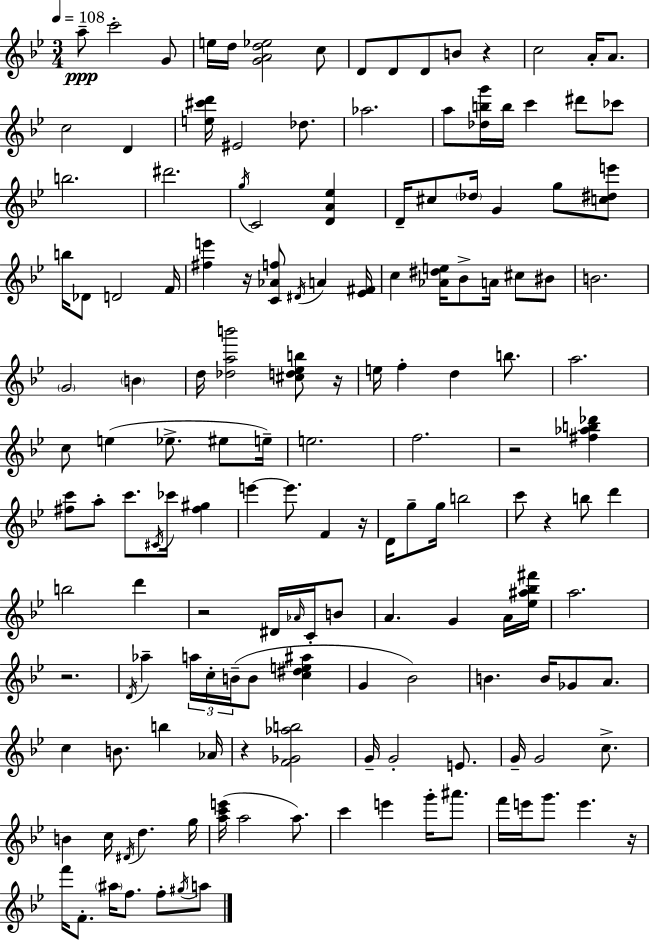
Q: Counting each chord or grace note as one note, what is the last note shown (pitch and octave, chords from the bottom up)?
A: A5